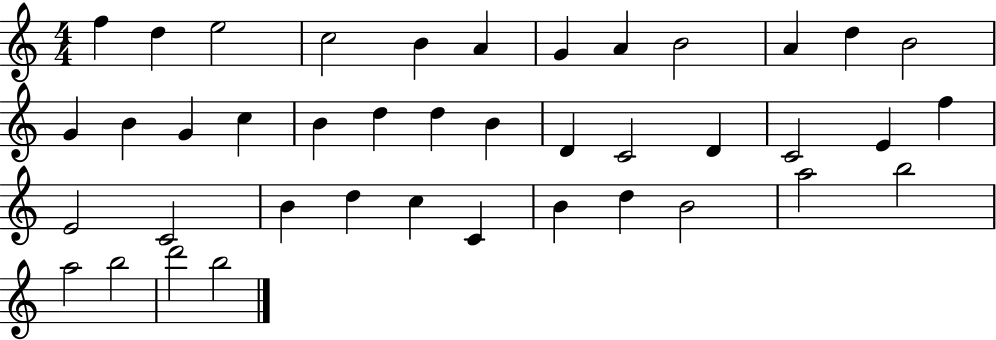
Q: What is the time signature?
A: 4/4